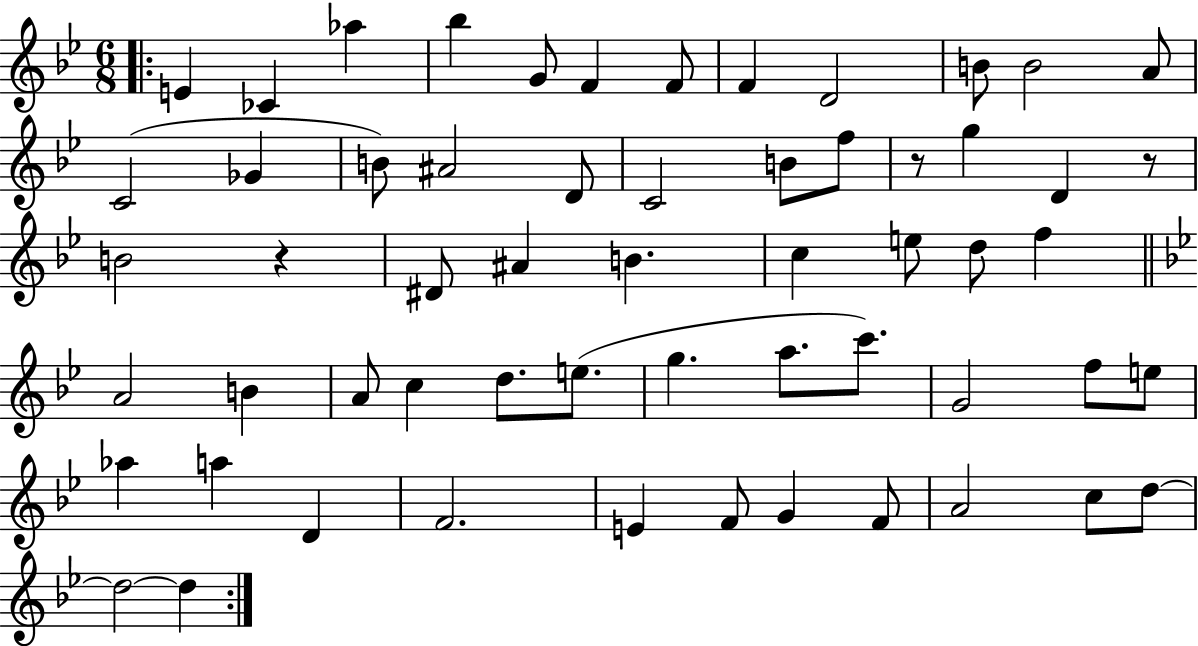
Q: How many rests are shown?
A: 3